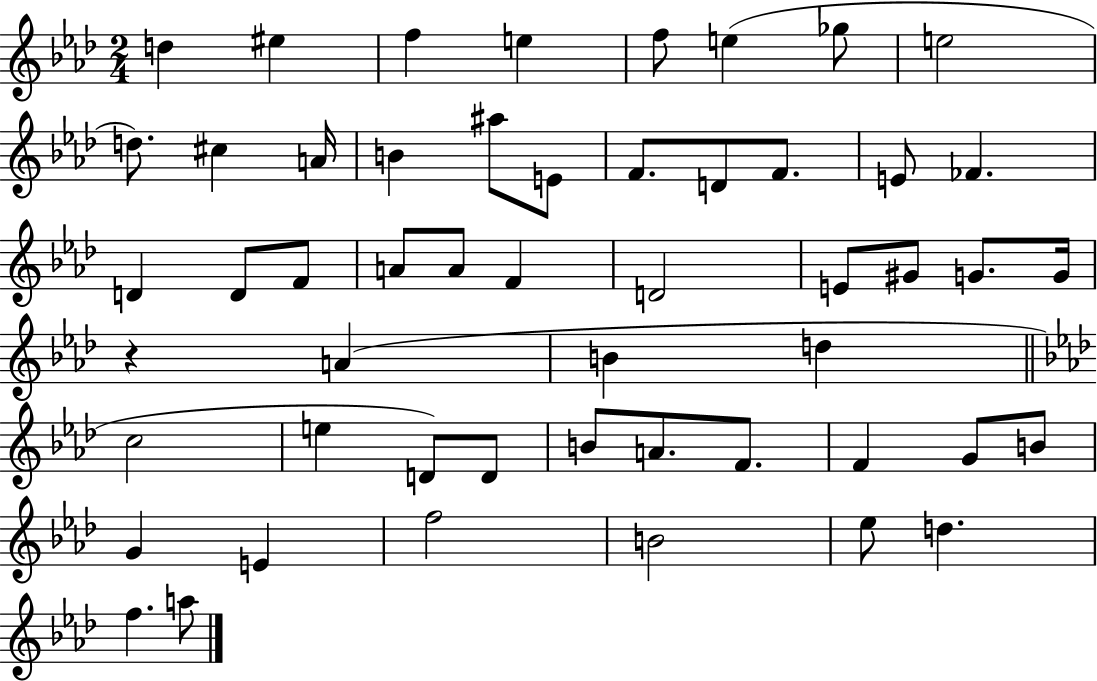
{
  \clef treble
  \numericTimeSignature
  \time 2/4
  \key aes \major
  d''4 eis''4 | f''4 e''4 | f''8 e''4( ges''8 | e''2 | \break d''8.) cis''4 a'16 | b'4 ais''8 e'8 | f'8. d'8 f'8. | e'8 fes'4. | \break d'4 d'8 f'8 | a'8 a'8 f'4 | d'2 | e'8 gis'8 g'8. g'16 | \break r4 a'4( | b'4 d''4 | \bar "||" \break \key aes \major c''2 | e''4 d'8) d'8 | b'8 a'8. f'8. | f'4 g'8 b'8 | \break g'4 e'4 | f''2 | b'2 | ees''8 d''4. | \break f''4. a''8 | \bar "|."
}